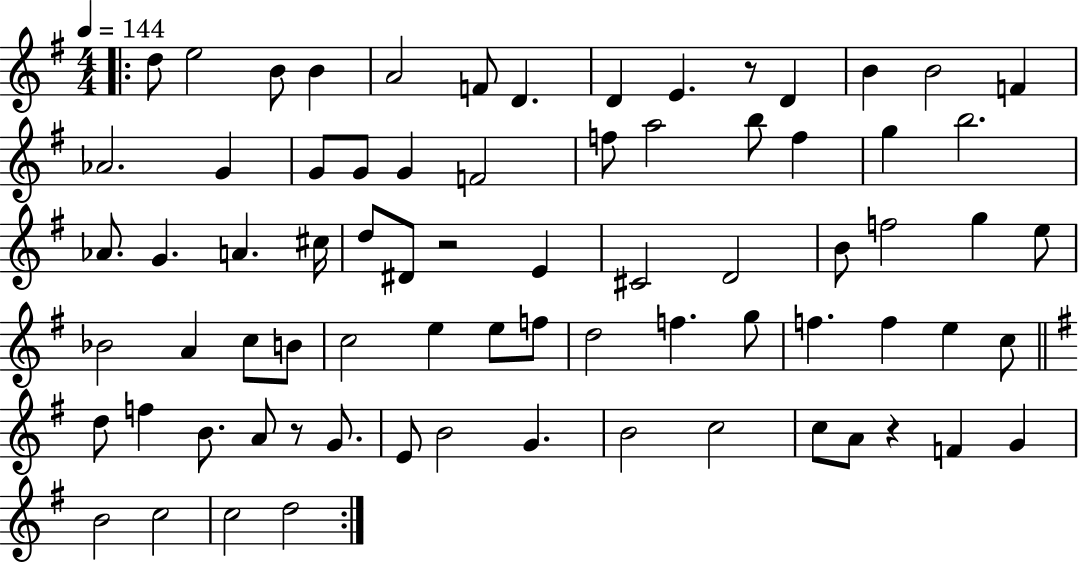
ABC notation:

X:1
T:
M:4/4
L:1/8
Q:1/4=144
K:G
|: d e4 B B2 | A4 =F D3 | D2 E3 z D2 | B2 B4 =F2 |
_A6 G2 | G G G2 =F4 | =f a4 b =f2 | g2 b6 |
_A3/2 G3 =A3 ^c/2 | d ^D z4 E2 | ^C4 D4 | B =f4 g2 e |
_B4 A2 c =B | c4 e2 e =f | d4 =f3 g | =f3 =f2 e2 c ||
K:G
d =f2 B3/2 A z G3/2 | E B4 G3 | B4 c4 | c A z2 =F2 G2 |
B4 c4 | c4 d4 :|